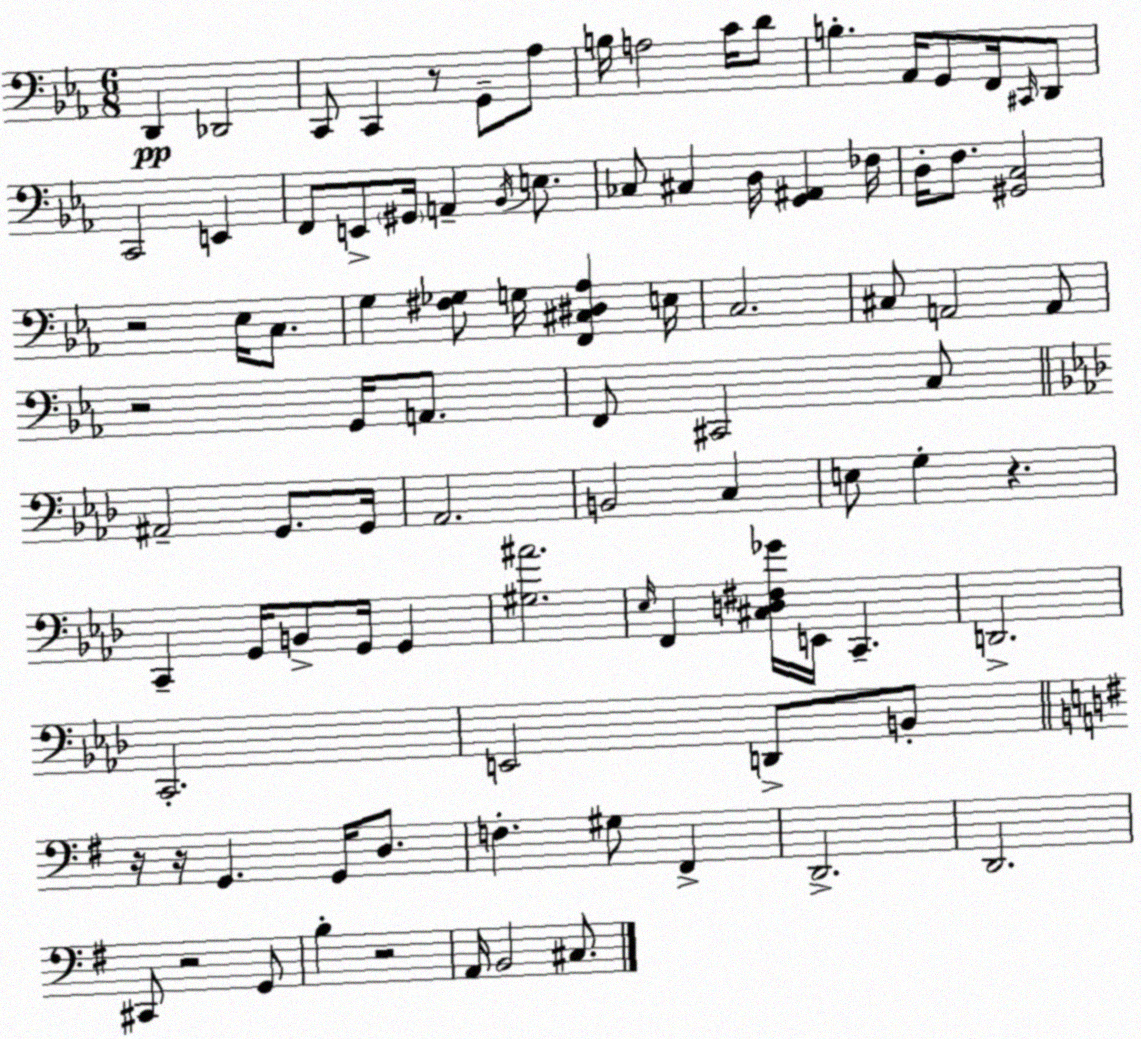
X:1
T:
M:6/8
L:1/8
K:Cm clef=bass
!pp!D,,2 _D,,4 | C,, C,,2 z !tenuto!G,, A, | =B,/2 =A,4 C/2 D | .=B,3 A,,/2 G,, F,,/2 {^C,,/2} D,, |
C,,4 =E,,2 | F,, !accent!=E,, ^G,,/2 !tenuto!=A,,2 {/B,,/2} =E,3/2 | _C, ^C,2 D,/2 [G,,^A,,]2 _F,/2 | .D,/2 F,3/2 [^G,,C,]4 |
z4 E,/2 C,3/2 | G,2 [^F,_G,] =G,/2 [=F,,^C,^D,A,]2 =E,/2 | C,6 | ^C, =A,,4 =A,, |
z4 G,,/2 =A,,3/2 | F,, ^C,,4 =C, ||
K:Ab clef=bass
!tenuto!^A,,4 G,,3/2 G,,/2 | A,,6 | =B,,4 C,2 | =E, .G,2 z3 |
!tenuto!C,,2 G,,/2 !accent!=B,, G,,/2 G,,2 | [^G,^A]6 | {E,/2} F,,2 [^C,=D,^F,_G]/2 =E,,/2 !tenuto!=C,,3 | !accent!=D,,6 |
.C,,6 | =E,,4 !accent!=D,, .=B,, ||
K:G clef=bass
z/2 z/2 G,,3 G,,/2 D,3/2 | .=F,3 ^G, !accent!^F,,2 | !accent!D,,6 | D,,6 |
^C,, z4 G,, | .B,2 z4 | A,,/2 B,,4 ^C,3/2 |]